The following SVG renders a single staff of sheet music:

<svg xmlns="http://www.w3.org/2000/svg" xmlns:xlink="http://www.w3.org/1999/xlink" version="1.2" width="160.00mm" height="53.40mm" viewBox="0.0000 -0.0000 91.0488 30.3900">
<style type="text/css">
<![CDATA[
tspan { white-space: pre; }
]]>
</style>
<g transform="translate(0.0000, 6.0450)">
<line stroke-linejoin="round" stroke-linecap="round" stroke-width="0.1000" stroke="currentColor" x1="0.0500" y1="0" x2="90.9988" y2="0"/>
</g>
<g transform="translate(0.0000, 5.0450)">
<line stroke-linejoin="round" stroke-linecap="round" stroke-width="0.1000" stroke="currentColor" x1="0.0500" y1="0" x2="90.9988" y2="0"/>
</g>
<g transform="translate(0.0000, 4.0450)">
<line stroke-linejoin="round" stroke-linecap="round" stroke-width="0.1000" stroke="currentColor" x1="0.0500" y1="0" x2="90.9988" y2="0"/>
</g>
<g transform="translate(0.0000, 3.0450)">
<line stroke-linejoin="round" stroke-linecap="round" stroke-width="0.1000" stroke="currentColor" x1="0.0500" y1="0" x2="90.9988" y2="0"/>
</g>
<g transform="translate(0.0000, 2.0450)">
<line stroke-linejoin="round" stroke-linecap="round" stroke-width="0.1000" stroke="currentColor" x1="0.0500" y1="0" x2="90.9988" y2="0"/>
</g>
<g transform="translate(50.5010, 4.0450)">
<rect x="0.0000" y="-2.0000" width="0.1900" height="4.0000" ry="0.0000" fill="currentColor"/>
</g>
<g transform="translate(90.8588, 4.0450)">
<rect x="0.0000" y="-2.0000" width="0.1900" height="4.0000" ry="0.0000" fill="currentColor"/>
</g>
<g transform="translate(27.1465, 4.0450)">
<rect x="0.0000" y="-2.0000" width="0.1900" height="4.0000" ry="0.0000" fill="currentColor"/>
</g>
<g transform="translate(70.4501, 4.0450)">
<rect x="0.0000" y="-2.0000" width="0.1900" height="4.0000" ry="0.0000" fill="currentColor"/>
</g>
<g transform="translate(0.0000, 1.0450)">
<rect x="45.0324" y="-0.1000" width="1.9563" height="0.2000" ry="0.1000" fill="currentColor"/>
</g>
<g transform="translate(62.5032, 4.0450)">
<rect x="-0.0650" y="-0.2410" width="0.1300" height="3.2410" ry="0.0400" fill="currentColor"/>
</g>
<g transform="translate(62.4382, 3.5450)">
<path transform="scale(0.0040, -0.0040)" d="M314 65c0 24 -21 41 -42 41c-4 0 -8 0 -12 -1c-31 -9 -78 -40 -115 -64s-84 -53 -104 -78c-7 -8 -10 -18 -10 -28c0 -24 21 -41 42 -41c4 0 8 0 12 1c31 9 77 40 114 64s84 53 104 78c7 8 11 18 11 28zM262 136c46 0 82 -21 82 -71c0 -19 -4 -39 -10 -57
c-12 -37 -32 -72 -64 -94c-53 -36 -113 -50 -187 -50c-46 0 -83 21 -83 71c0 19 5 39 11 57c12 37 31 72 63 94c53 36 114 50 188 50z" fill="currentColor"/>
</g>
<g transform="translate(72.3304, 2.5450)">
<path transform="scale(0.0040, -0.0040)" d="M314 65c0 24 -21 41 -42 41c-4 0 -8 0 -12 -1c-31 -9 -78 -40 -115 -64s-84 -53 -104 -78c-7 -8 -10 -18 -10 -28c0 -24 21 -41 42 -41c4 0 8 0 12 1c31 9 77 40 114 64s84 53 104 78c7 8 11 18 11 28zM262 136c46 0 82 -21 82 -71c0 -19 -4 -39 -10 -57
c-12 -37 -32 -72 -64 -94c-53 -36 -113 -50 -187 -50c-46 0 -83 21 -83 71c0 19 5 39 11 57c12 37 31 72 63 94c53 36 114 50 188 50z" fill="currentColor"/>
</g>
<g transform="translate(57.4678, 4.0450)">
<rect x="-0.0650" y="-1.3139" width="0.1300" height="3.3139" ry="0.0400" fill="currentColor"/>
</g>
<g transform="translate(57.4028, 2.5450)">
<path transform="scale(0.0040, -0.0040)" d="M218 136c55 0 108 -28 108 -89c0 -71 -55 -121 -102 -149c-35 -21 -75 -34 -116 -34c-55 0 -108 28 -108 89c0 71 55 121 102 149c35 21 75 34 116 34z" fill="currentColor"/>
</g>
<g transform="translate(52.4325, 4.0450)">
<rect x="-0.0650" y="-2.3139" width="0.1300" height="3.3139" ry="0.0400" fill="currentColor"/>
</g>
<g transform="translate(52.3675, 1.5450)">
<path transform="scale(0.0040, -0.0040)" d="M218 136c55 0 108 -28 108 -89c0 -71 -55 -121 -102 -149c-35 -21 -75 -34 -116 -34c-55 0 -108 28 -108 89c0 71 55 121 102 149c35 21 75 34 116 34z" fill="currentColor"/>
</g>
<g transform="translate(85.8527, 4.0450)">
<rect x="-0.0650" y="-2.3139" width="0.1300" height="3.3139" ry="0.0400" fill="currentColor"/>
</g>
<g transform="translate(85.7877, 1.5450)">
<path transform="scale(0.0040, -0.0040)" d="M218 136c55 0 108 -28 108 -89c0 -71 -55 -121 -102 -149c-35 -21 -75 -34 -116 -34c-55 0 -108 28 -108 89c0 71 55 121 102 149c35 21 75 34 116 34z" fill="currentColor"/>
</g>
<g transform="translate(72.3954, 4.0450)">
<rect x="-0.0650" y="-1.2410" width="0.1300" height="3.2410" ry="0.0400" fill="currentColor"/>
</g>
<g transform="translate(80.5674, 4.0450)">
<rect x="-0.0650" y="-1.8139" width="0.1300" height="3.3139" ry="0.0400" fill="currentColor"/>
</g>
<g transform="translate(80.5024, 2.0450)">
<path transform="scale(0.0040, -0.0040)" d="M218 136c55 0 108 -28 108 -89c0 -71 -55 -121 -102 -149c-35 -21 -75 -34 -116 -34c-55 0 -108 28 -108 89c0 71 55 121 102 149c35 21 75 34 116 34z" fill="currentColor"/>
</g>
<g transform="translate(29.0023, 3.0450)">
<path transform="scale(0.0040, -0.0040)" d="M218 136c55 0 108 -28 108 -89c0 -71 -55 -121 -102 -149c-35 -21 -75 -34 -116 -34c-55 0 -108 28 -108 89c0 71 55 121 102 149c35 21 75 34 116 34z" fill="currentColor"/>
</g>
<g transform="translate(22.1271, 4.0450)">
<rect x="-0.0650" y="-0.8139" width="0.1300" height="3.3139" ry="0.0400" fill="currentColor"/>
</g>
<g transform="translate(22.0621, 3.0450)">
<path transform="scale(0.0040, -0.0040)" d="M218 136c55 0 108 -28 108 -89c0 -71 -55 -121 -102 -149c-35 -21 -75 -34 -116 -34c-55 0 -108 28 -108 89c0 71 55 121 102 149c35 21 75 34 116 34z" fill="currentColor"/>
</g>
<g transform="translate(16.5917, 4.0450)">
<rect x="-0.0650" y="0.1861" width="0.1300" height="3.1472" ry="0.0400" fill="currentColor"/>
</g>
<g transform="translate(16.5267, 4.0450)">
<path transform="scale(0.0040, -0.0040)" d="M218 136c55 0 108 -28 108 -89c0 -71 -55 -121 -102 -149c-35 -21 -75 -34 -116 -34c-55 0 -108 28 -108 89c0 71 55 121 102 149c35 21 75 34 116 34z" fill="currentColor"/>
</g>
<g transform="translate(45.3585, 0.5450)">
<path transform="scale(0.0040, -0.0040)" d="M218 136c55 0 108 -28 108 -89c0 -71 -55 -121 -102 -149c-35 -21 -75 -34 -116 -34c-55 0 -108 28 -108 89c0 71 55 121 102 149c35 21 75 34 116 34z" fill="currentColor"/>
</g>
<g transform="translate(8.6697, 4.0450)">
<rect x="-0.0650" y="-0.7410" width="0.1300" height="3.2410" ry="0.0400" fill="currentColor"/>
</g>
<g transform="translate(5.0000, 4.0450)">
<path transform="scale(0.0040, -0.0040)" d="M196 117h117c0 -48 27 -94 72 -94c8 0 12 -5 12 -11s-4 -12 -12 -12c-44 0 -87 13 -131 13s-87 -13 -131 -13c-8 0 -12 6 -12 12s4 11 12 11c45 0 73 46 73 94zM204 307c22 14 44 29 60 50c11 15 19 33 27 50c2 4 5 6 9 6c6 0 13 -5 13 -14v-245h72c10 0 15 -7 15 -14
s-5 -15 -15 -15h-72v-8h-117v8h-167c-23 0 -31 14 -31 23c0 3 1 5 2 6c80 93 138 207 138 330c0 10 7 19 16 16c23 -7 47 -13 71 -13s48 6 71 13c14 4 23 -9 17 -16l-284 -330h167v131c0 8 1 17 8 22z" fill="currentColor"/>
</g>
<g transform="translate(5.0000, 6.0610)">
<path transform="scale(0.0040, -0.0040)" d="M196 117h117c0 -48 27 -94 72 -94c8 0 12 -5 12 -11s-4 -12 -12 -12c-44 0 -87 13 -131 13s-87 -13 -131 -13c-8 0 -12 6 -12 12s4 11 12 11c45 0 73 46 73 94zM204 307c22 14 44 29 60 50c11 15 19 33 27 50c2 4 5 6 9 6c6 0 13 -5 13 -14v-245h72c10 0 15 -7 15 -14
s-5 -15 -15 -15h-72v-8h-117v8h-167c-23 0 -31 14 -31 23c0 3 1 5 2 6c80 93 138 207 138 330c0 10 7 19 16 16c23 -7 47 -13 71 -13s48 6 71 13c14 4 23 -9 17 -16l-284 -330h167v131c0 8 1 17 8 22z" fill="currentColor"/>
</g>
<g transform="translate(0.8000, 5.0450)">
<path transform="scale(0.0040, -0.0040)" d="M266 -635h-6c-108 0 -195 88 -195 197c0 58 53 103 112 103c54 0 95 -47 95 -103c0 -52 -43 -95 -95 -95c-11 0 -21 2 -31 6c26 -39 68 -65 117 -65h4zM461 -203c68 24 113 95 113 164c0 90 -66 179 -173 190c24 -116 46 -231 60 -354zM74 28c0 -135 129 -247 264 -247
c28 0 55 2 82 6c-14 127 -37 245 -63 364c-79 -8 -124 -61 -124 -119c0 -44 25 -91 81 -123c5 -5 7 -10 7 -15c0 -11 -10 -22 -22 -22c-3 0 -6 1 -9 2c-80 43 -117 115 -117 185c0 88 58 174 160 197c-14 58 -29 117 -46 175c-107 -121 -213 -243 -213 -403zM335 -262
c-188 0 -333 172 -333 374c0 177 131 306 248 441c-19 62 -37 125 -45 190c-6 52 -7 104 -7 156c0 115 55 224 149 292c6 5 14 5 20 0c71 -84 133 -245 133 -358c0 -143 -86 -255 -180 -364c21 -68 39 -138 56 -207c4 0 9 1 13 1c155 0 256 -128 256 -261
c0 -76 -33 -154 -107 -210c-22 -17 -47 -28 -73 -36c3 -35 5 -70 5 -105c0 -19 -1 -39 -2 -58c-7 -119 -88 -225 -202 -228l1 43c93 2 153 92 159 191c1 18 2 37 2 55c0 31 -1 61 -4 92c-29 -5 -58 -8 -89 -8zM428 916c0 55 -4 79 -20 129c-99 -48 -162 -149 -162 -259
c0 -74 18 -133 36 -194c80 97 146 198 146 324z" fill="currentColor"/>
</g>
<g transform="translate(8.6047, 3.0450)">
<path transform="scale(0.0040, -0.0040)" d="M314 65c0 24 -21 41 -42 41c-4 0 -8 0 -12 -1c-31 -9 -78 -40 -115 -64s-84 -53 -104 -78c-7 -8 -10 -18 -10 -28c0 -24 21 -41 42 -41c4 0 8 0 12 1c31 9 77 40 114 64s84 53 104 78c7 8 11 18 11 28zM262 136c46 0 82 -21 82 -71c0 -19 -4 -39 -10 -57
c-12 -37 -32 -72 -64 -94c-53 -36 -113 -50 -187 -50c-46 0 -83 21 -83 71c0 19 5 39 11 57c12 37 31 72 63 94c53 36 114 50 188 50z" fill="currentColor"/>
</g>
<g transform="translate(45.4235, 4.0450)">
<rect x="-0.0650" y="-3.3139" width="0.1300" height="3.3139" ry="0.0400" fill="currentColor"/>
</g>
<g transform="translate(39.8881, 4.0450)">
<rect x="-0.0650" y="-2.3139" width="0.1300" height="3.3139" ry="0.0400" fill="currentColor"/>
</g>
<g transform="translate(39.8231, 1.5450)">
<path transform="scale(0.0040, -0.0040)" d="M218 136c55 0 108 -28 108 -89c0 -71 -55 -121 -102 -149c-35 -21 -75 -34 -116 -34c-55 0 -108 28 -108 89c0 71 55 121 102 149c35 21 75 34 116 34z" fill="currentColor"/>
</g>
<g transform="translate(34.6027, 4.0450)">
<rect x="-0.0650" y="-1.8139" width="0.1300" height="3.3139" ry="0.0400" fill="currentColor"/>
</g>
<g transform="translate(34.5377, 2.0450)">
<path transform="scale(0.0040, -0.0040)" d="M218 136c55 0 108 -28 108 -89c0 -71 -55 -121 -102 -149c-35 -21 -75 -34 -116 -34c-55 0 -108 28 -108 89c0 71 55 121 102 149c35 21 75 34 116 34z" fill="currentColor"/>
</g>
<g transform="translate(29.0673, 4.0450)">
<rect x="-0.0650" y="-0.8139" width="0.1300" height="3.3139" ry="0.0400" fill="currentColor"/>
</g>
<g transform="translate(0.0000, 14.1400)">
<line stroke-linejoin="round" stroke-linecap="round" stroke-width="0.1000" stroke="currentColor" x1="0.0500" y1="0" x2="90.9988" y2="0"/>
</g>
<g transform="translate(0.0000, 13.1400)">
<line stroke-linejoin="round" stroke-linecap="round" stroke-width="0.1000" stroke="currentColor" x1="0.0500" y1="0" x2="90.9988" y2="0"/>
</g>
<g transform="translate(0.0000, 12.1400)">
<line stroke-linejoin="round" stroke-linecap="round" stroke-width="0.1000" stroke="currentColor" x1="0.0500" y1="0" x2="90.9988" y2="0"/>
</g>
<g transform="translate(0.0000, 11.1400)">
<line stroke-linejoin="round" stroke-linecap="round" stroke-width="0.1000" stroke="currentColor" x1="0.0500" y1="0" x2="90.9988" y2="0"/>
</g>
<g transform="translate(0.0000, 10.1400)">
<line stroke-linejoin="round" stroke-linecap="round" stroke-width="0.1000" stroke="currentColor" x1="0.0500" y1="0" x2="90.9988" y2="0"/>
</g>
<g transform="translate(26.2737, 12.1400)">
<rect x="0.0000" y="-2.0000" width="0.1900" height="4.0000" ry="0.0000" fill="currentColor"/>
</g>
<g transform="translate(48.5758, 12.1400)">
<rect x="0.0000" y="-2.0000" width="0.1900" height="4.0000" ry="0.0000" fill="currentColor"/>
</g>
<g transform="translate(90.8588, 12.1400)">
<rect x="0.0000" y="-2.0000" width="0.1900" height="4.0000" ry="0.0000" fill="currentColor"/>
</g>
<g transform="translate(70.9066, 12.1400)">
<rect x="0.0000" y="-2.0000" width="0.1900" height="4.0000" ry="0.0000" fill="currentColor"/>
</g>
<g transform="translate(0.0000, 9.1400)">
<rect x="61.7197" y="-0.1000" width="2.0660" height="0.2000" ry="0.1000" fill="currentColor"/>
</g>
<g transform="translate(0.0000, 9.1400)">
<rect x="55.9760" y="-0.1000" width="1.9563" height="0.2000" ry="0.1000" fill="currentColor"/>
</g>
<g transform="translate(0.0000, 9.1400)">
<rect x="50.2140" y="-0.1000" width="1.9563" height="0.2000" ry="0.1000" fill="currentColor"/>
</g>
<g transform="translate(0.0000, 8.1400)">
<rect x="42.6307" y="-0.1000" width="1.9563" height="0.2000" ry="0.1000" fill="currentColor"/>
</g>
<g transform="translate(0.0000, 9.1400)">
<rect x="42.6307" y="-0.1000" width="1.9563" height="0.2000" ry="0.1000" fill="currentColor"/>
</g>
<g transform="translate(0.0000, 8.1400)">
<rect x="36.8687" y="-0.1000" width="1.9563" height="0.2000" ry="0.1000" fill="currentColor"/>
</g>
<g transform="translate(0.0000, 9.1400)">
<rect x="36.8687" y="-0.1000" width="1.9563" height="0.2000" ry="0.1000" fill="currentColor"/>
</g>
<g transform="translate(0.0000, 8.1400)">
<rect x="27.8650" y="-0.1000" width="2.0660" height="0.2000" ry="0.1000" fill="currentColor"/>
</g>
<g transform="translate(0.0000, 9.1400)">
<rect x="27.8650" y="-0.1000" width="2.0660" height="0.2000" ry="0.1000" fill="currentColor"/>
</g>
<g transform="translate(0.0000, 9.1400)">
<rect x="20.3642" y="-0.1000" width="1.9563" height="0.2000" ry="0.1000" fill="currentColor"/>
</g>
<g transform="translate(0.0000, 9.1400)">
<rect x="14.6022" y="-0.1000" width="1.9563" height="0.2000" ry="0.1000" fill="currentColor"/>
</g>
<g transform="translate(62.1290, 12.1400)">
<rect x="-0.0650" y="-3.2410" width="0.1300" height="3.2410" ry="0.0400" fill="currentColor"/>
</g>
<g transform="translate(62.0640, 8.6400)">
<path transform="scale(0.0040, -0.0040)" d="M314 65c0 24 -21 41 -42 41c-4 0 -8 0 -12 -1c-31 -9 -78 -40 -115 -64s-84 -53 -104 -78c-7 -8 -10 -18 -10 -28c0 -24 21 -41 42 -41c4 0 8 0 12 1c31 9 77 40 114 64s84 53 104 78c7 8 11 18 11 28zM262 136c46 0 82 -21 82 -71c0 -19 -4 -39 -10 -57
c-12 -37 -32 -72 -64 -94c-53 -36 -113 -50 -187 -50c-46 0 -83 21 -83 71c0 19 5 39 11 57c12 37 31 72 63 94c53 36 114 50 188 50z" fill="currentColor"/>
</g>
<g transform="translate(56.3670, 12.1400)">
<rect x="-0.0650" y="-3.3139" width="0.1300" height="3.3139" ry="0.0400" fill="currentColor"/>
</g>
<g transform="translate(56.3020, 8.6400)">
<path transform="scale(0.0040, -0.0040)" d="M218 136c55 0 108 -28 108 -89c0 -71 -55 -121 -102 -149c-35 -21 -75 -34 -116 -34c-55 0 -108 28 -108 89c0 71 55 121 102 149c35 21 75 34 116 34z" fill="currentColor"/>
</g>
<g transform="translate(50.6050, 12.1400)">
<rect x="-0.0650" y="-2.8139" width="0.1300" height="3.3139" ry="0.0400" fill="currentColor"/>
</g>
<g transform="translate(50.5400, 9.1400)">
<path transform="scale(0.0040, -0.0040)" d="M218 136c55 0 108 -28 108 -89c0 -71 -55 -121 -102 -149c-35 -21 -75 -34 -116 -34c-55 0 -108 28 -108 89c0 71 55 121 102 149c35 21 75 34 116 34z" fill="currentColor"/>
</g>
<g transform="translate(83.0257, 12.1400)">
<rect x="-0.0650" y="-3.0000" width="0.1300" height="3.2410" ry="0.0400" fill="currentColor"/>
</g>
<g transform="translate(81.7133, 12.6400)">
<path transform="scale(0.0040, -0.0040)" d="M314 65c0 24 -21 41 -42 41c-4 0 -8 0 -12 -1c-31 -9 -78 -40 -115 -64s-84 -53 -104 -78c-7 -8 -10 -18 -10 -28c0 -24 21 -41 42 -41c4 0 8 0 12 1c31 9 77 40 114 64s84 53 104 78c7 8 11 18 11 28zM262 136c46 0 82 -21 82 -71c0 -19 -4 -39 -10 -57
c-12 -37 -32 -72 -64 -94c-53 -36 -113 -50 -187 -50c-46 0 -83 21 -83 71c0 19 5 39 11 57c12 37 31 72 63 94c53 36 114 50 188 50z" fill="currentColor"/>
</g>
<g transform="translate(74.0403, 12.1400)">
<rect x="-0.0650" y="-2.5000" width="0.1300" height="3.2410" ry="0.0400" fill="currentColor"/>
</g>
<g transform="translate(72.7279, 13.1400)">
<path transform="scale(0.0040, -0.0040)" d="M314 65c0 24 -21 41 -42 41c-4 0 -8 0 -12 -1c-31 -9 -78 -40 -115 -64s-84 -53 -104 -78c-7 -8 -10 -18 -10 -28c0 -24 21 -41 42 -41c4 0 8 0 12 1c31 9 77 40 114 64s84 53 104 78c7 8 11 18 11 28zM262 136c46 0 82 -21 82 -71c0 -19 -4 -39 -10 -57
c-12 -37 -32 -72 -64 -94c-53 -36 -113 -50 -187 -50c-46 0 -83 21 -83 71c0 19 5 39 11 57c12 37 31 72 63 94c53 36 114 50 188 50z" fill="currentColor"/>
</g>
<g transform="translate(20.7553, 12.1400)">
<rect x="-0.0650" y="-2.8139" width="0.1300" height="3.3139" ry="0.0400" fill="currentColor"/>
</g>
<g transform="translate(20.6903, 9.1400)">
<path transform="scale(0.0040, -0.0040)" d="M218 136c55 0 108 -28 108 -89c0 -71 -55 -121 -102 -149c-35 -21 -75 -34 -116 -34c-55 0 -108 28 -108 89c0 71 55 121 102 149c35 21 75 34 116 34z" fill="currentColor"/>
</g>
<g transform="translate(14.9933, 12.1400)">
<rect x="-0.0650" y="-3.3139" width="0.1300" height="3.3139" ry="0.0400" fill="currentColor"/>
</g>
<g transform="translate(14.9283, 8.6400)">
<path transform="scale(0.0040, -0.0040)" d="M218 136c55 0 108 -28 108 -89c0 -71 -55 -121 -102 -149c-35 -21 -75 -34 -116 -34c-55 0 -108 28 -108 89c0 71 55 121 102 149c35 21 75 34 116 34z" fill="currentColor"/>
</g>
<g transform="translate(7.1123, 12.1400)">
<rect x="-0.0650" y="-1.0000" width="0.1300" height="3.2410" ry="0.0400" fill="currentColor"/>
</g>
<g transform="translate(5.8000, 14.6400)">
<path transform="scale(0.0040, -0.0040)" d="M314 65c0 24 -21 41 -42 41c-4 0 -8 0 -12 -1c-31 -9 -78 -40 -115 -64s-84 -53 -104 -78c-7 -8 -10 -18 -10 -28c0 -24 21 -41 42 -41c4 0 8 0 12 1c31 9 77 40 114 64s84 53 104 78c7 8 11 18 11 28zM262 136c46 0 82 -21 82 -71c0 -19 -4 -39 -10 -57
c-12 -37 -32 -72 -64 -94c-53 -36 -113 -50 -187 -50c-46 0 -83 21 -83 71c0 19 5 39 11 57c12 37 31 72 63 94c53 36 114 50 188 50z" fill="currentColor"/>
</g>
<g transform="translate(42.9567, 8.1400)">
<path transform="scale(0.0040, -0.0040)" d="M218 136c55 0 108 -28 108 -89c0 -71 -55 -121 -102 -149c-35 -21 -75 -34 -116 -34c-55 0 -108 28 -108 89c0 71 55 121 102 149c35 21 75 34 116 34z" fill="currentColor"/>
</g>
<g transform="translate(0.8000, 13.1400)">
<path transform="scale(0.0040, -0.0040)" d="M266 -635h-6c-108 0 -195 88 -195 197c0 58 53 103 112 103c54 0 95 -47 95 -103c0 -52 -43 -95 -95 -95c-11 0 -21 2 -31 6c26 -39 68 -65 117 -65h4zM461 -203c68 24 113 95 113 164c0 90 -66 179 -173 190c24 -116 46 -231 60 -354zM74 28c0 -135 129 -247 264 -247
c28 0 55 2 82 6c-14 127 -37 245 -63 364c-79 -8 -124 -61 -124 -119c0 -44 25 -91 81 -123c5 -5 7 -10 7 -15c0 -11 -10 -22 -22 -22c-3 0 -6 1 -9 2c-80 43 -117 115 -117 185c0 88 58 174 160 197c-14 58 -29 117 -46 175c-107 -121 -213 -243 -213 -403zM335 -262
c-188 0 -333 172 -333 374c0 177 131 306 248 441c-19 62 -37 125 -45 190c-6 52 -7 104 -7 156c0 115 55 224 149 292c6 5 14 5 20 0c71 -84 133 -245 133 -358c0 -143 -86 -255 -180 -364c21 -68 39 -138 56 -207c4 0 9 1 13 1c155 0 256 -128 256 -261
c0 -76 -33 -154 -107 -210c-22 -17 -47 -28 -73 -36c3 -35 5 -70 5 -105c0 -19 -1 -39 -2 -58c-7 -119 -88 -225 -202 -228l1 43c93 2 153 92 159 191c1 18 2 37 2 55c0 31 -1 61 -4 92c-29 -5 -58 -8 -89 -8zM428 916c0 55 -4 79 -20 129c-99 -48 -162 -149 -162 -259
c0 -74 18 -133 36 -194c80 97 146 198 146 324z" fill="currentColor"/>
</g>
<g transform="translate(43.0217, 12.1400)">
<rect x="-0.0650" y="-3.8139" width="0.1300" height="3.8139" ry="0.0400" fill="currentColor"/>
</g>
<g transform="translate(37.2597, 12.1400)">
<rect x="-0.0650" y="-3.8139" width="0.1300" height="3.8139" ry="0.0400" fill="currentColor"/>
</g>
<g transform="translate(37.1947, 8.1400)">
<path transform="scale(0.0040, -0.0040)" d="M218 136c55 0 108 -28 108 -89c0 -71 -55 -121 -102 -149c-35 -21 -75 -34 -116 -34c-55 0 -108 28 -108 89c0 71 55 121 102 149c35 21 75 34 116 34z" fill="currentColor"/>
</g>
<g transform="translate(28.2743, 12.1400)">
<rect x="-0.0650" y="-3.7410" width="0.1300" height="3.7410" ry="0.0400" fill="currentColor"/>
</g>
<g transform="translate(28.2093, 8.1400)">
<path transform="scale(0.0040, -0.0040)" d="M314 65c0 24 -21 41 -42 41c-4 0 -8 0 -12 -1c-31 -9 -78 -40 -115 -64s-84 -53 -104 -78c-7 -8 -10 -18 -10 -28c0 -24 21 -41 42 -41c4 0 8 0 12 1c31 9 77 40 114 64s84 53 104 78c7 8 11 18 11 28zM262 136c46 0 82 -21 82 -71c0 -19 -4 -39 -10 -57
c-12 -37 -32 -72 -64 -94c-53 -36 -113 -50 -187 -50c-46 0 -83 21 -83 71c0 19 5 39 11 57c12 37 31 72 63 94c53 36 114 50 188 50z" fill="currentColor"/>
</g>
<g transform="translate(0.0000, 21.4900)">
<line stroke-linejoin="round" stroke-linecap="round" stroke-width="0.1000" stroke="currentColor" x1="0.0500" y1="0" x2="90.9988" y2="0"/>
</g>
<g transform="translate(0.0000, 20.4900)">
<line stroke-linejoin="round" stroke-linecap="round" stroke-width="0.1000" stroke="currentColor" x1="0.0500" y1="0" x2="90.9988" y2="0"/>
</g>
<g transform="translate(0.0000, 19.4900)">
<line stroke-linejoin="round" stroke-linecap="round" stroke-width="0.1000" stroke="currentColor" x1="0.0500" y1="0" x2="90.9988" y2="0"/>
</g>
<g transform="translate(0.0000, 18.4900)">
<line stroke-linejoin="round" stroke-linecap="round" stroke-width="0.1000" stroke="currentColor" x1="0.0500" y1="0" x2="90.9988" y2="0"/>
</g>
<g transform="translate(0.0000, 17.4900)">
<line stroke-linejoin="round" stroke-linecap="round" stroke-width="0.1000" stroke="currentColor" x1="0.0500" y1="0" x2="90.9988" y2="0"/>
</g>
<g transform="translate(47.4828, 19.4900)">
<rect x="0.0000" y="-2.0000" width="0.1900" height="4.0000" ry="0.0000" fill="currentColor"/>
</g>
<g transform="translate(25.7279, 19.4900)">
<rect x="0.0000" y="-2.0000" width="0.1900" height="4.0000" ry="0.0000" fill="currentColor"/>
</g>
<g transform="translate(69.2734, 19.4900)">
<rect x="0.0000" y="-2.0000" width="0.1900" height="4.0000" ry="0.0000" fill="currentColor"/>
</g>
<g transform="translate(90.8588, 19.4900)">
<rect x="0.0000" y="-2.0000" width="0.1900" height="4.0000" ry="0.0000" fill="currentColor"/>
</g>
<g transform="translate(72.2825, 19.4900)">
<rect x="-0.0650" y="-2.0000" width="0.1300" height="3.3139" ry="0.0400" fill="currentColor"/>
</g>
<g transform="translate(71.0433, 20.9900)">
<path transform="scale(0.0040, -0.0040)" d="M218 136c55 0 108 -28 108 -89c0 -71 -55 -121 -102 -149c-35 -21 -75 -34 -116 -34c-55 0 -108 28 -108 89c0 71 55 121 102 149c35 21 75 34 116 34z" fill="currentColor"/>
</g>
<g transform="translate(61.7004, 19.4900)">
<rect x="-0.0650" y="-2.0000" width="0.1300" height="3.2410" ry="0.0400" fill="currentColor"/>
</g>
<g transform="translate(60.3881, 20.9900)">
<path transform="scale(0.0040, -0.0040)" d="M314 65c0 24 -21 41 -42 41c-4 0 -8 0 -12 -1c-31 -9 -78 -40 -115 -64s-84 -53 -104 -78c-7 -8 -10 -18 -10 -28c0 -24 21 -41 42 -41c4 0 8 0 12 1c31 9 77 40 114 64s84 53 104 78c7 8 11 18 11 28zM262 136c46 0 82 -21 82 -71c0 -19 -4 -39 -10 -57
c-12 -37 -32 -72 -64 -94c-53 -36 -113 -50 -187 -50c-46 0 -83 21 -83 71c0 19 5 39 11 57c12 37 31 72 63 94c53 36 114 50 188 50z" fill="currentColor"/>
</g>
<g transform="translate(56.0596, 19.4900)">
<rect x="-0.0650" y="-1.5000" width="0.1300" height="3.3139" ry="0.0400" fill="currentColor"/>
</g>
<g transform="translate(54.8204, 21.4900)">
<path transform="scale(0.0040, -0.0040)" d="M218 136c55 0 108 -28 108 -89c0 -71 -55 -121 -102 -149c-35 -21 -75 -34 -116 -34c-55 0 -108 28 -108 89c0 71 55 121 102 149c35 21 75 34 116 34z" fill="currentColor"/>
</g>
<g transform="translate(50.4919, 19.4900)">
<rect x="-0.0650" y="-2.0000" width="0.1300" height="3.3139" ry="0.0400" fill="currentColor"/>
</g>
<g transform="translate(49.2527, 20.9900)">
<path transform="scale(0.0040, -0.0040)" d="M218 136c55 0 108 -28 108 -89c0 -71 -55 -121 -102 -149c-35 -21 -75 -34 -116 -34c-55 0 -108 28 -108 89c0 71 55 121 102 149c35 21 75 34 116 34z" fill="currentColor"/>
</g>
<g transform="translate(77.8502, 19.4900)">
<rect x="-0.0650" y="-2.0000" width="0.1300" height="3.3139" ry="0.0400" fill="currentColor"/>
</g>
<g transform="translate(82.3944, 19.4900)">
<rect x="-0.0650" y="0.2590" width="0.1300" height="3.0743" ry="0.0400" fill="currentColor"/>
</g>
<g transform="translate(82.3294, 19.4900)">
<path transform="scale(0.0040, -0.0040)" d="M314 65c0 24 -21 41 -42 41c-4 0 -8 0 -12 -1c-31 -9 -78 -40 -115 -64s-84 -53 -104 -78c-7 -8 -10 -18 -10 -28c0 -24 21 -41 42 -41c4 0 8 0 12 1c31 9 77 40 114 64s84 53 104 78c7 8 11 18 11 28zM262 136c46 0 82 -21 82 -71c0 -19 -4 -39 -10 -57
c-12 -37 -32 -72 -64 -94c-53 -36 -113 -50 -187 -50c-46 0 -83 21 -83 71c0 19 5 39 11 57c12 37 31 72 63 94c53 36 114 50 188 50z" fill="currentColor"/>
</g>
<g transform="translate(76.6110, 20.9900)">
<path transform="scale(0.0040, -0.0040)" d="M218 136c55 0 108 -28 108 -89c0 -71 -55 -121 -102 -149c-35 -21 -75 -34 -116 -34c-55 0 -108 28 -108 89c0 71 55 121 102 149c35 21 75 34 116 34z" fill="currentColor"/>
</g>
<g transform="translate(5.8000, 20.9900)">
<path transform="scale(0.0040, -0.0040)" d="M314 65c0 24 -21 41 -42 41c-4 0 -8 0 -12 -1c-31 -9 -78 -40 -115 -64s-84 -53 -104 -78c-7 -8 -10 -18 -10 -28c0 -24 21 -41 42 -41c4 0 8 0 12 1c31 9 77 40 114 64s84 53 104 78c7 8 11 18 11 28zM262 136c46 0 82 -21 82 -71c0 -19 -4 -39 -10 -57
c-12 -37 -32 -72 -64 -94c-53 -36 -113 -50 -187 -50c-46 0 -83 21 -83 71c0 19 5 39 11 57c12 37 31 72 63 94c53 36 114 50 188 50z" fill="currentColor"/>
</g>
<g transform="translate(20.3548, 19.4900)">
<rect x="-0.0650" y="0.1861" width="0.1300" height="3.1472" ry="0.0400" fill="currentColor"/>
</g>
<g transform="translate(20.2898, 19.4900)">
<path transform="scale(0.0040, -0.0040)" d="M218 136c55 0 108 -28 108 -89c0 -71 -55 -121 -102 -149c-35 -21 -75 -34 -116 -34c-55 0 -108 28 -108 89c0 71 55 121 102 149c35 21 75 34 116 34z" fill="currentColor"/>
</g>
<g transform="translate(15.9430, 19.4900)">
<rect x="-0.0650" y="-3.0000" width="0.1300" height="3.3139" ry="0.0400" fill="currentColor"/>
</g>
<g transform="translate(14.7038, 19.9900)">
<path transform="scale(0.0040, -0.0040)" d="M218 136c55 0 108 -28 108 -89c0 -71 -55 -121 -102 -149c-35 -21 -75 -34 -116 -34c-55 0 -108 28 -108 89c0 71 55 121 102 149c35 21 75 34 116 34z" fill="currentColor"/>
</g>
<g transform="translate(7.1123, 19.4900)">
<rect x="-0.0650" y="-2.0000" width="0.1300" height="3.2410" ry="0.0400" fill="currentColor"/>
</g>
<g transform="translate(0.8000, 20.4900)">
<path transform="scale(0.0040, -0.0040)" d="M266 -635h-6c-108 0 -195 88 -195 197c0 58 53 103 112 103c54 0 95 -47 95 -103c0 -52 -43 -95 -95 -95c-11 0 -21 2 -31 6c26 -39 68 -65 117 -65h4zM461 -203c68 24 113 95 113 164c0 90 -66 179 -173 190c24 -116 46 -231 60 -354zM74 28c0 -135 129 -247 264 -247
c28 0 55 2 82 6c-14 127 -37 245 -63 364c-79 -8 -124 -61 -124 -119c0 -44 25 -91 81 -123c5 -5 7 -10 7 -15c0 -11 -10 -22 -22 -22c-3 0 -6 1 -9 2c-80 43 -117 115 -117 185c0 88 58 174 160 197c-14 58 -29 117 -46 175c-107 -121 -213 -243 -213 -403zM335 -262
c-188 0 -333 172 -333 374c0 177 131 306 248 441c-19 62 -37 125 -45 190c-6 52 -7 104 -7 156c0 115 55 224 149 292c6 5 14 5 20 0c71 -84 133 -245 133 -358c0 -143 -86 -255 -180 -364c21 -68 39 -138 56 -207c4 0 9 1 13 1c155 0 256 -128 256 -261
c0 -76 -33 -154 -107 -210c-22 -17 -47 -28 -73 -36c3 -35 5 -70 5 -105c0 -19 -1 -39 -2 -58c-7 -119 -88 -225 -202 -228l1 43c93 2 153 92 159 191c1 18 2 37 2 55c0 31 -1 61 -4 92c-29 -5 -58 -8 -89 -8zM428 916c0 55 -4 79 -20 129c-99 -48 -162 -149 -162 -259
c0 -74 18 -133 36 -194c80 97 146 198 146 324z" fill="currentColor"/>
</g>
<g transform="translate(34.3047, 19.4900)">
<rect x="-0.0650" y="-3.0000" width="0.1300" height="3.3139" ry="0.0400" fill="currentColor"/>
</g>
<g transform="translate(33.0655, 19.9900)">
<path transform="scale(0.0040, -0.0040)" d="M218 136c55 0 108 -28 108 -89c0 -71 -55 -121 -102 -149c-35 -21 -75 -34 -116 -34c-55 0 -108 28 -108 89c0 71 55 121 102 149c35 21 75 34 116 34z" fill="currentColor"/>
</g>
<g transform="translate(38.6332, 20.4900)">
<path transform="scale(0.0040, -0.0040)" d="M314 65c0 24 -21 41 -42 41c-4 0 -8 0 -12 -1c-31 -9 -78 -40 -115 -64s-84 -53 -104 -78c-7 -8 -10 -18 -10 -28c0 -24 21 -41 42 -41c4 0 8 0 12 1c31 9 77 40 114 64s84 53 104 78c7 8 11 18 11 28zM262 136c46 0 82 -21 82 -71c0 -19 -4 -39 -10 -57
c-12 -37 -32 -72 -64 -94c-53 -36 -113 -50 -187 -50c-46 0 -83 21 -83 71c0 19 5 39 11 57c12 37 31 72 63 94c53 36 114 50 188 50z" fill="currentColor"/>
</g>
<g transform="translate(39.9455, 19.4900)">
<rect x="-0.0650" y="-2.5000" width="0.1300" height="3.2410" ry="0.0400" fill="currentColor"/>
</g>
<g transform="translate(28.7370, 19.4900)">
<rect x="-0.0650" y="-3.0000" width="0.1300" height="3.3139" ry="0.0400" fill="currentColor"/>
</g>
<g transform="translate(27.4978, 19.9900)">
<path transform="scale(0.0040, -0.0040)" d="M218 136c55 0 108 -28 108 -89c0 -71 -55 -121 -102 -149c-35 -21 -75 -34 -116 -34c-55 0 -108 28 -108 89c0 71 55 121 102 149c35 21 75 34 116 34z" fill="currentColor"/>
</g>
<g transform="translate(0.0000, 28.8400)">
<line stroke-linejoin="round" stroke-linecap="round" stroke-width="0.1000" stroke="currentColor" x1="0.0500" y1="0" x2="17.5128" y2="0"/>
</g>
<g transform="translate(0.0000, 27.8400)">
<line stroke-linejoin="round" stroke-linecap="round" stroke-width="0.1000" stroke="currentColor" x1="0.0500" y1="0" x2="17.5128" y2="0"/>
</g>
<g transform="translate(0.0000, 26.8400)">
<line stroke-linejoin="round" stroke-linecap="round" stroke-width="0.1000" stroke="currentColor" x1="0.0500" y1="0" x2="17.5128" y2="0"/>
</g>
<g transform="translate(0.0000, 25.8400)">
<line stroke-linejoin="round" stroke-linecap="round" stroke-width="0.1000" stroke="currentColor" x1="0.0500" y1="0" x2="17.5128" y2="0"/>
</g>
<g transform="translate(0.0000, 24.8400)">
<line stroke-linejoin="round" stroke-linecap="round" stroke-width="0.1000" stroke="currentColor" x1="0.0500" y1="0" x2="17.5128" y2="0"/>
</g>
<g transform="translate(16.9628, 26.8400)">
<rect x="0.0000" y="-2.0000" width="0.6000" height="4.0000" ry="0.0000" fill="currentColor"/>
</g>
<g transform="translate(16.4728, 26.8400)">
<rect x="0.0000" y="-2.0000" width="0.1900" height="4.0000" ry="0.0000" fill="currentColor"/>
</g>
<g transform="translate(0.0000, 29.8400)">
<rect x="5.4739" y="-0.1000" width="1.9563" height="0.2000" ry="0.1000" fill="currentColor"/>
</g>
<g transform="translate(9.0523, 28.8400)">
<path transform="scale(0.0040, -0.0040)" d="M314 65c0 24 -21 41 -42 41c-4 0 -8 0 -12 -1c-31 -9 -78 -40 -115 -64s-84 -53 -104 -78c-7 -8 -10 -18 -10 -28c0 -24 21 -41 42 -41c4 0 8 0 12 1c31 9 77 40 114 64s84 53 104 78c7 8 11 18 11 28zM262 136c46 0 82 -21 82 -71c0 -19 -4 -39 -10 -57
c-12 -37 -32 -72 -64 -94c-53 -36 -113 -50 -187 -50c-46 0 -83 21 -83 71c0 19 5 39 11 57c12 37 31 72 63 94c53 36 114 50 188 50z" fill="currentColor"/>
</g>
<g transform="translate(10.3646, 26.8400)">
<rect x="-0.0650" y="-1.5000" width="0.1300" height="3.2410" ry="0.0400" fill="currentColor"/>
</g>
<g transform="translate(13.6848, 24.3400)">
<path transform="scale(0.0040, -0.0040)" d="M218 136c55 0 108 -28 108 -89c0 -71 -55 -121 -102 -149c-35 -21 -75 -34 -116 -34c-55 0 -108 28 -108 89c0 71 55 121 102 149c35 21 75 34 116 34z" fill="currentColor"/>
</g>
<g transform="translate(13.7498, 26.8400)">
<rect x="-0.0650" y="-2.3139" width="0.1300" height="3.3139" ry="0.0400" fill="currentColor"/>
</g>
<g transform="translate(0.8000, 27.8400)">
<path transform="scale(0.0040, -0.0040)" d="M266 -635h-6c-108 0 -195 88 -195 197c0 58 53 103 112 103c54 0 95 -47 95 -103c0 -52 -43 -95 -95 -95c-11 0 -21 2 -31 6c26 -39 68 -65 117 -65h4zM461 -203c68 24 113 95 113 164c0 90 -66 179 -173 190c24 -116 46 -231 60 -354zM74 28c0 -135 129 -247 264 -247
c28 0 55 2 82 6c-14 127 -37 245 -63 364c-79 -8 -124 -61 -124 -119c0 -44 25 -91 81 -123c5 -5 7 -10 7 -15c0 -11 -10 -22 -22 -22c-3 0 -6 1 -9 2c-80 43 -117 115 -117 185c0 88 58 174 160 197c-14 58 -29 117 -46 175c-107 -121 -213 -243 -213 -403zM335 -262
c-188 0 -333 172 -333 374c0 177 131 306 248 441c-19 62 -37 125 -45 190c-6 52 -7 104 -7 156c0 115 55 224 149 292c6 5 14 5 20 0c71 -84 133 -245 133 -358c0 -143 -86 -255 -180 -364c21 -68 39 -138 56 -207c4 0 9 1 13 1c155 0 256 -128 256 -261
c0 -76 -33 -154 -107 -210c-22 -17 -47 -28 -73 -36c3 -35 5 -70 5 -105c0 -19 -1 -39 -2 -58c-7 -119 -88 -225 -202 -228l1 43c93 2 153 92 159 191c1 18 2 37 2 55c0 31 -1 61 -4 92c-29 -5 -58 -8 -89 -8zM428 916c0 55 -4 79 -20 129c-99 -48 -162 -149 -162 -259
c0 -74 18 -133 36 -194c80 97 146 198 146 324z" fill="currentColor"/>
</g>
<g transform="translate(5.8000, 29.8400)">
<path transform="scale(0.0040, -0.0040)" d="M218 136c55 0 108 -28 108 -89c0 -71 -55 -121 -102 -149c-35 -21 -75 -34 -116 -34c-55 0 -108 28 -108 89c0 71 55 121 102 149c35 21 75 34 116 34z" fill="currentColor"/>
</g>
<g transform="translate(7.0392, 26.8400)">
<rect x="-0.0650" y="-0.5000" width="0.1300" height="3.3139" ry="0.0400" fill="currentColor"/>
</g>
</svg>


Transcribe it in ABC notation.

X:1
T:
M:4/4
L:1/8
K:C
d4 B2 d2 | d2 f2 g2 b2 | g2 e2 c4 | e4 f2 g2 |
D4 b2 a2 | c'4 c'2 c'2 | a2 b2 b4 | G4 A4 |
F4 A2 B2 | A2 A2 G4 | F2 E2 F4 | F2 F2 B4 |
C2 E4 g2 |]